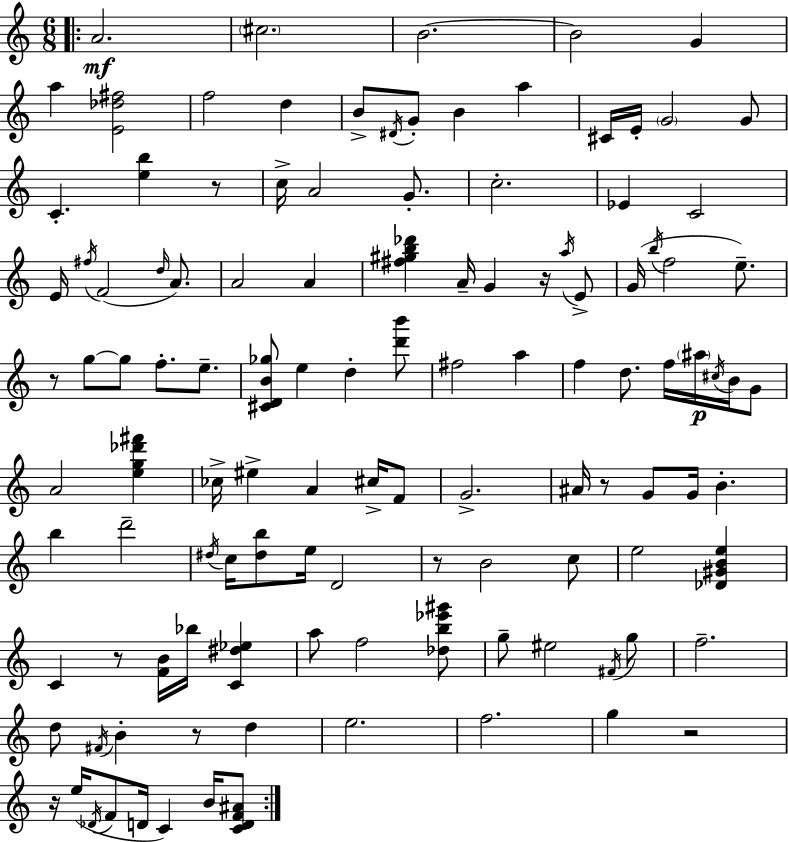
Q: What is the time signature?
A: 6/8